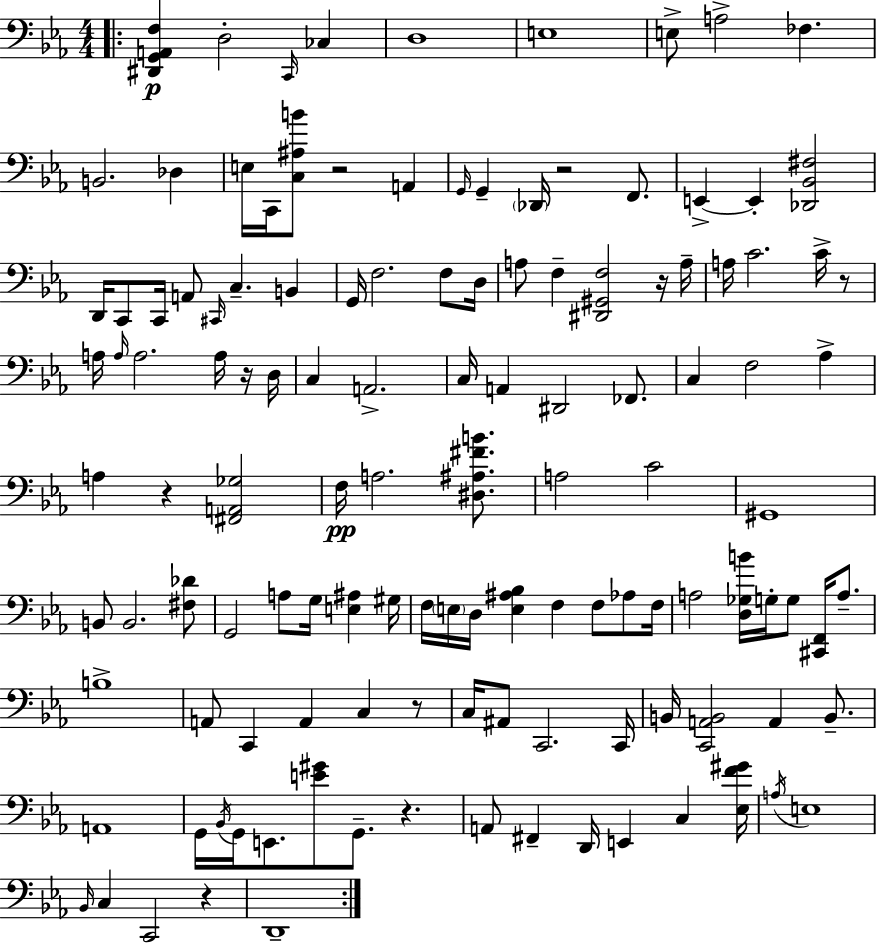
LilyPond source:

{
  \clef bass
  \numericTimeSignature
  \time 4/4
  \key c \minor
  \repeat volta 2 { \bar ".|:" <dis, g, a, f>4\p d2-. \grace { c,16 } ces4 | d1 | e1 | e8-> a2-> fes4. | \break b,2. des4 | e16 c,16 <c ais b'>8 r2 a,4 | \grace { g,16 } g,4-- \parenthesize des,16 r2 f,8. | e,4->~ e,4-. <des, bes, fis>2 | \break d,16 c,8 c,16 a,8 \grace { cis,16 } c4.-- b,4 | g,16 f2. f8 d16 | a8 f4-- <dis, gis, f>2 r16 a16-- | a16 c'2. c'16-> r8 | \break a16 \grace { a16 } a2. a16 r16 d16 | c4 a,2.-> | c16 a,4 dis,2 fes,8. | c4 f2 aes4-> | \break a4 r4 <fis, a, ges>2 | f16\pp a2. <dis ais fis' b'>8. | a2 c'2 | gis,1 | \break b,8 b,2. <fis des'>8 | g,2 a8 g16 <e ais>4 gis16 | f16 \parenthesize e16 d16 <e ais bes>4 f4 f8 aes8 f16 | a2 <d ges b'>16 g16-. g8 <cis, f,>16 a8.-- | \break b1-> | a,8 c,4 a,4 c4 r8 | c16 ais,8 c,2. c,16 | b,16 <c, a, b,>2 a,4 b,8.-- | \break a,1 | g,16 \acciaccatura { bes,16 } g,16 e,8. <e' gis'>8 g,8.-- r4. | a,8 fis,4-- d,16 e,4 c4 <ees f' gis'>16 | \acciaccatura { a16 } e1 | \break \grace { bes,16 } c4 c,2 r4 | d,1-- | }
}